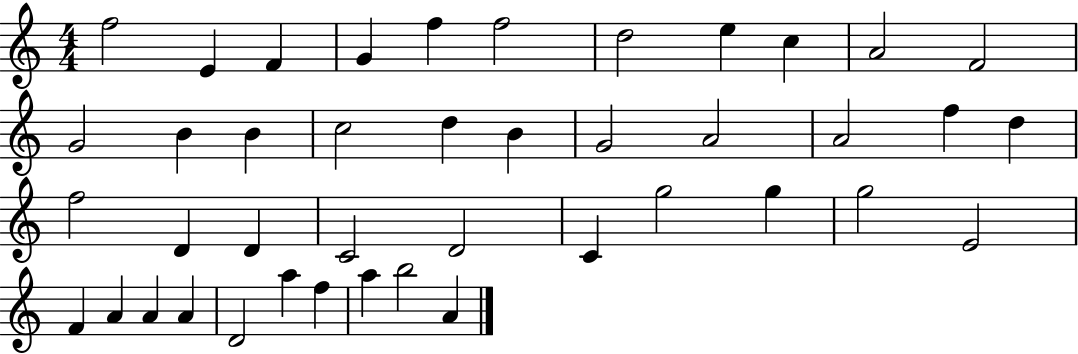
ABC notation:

X:1
T:
M:4/4
L:1/8
K:C
f4 E2 F2 | G2 f2 f4 | d4 e2 c2 | A4 F4 |
G4 B2 B2 | c4 d2 B2 | G4 A4 | A4 f2 d2 |
f4 D2 D2 | C4 D4 | C2 g4 g2 | g4 E4 |
F2 A2 A2 A2 | D4 a2 f2 | a2 b4 A2 |]